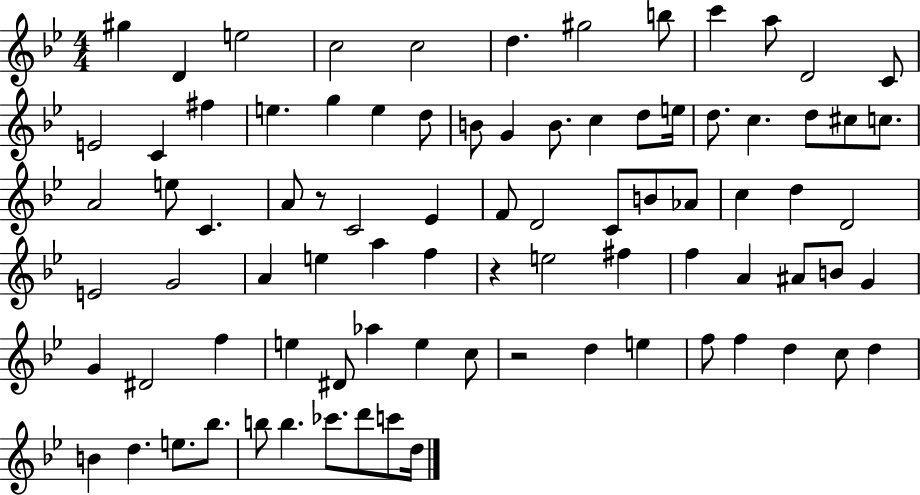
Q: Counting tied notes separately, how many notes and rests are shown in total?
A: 85